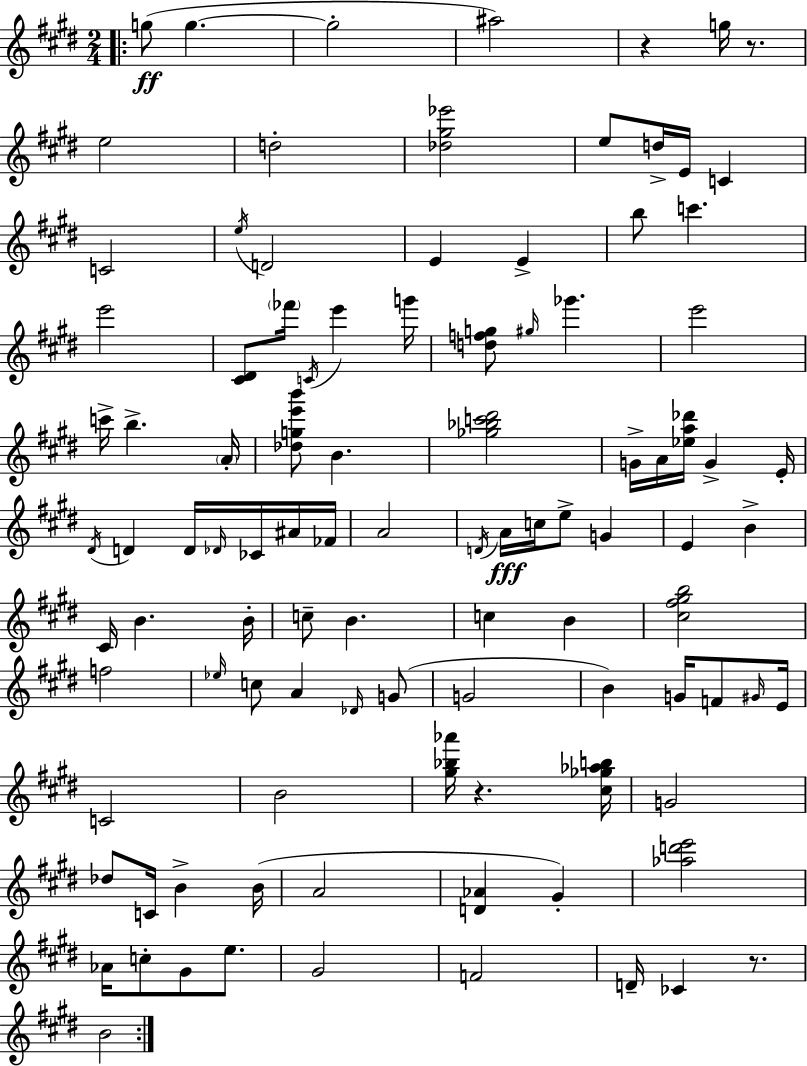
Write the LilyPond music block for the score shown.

{
  \clef treble
  \numericTimeSignature
  \time 2/4
  \key e \major
  \repeat volta 2 { \bar ".|:" g''8(\ff g''4.~ | g''2-. | ais''2) | r4 g''16 r8. | \break e''2 | d''2-. | <des'' gis'' ees'''>2 | e''8 d''16-> e'16 c'4 | \break c'2 | \acciaccatura { e''16 } d'2 | e'4 e'4-> | b''8 c'''4. | \break e'''2 | <cis' dis'>8 \parenthesize fes'''16 \acciaccatura { c'16 } e'''4 g'''16 | <d'' f'' g''>8 \grace { gis''16 } ges'''4. | e'''2 | \break c'''16-> b''4.-> \parenthesize a'16-. | <des'' g'' e''' b'''>8 b'4. | <ges'' bes'' c''' dis'''>2 | g'16-> a'16 <ees'' a'' des'''>16 g'4-> e'16-. | \break \acciaccatura { dis'16 } d'4 d'16 \grace { des'16 } ces'16 ais'16 fes'16 | a'2 | \acciaccatura { d'16 }\fff a'16 c''16 e''8-> g'4 | e'4 b'4-> | \break cis'16 b'4. b'16-. | c''8-- b'4. | c''4 b'4 | <cis'' fis'' gis'' b''>2 | \break f''2 | \grace { ees''16 } c''8 a'4 \grace { des'16 } g'8( | g'2 | b'4) g'16 f'8 \grace { gis'16 } e'16 | \break c'2 | b'2 | <gis'' bes'' aes'''>16 r4. <cis'' ges'' aes'' b''>16 | g'2 | \break des''8 c'16 b'4-> b'16( | a'2 | <d' aes'>4 gis'4-.) | <aes'' d''' e'''>2 | \break aes'16 c''8-. gis'8 e''8. | gis'2 | f'2 | d'16-- ces'4 r8. | \break b'2 | }
}